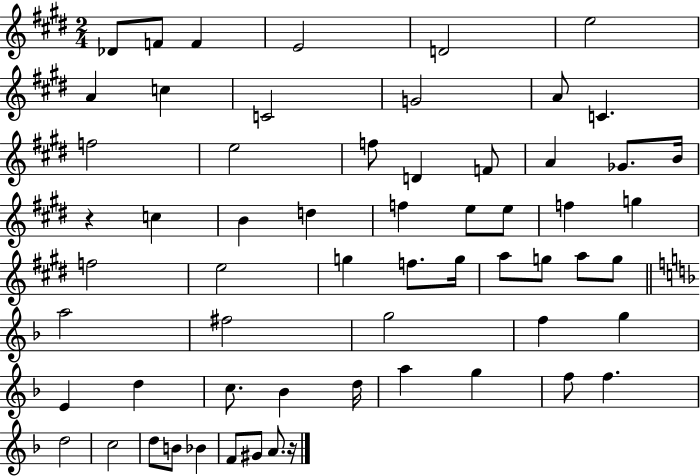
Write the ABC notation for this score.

X:1
T:
M:2/4
L:1/8
K:E
_D =F =F2 | E4 | =D4 | e4 |
A2 =c2 | =C4 | =G4 | A =C3 |
=f4 | e4 | =f =D2 =F | A2 _G3/2 B/2 |
z2 =c2 | B2 =d2 | =f2 e e | =f2 =g2 |
=f4 | e4 | =g2 =f3/2 =g/2 | a =g a =g ||
K:Dm
a4 | ^f4 | g4 | f2 g2 |
E2 d2 | c3/2 B2 d/2 | a2 g2 | f f3 |
d4 | c4 | d =B _B2 | F ^G A3/2 z/2 |]